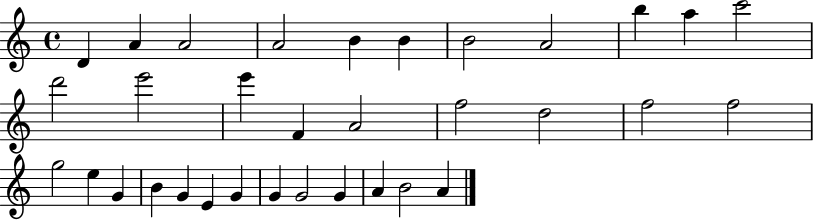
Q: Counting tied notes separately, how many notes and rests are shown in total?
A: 33